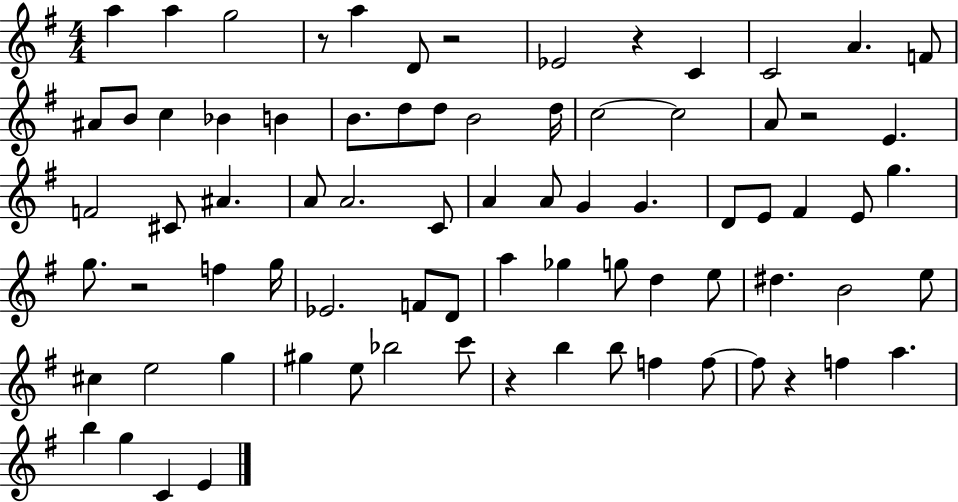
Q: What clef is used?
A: treble